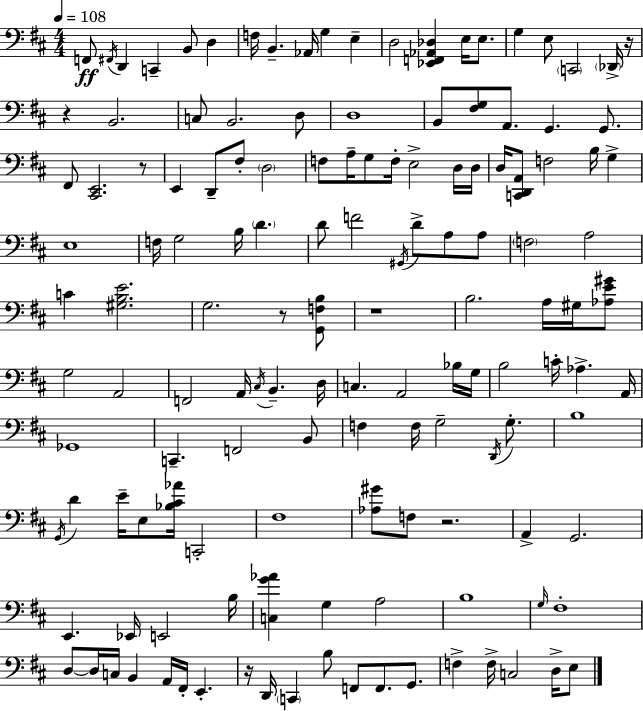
{
  \clef bass
  \numericTimeSignature
  \time 4/4
  \key d \major
  \tempo 4 = 108
  f,8\ff \acciaccatura { fis,16 } d,4 c,4-- b,8 d4 | f16 b,4.-- aes,16 g4 e4-- | d2 <ees, f, aes, des>4 e16 e8. | g4 e8 \parenthesize c,2 \parenthesize des,16-> r16 | \break r4 b,2. | c8 b,2. d8 | d1 | b,8 <fis g>8 a,8. g,4. g,8. | \break fis,8 <cis, e,>2. r8 | e,4 d,8-- fis8-. \parenthesize d2 | f8 a16-- g8 f16-. e2-> d16 d16 | d16 <c, d, a,>8 f2 b16 g4-> | \break e1 | f16 g2 b16 \parenthesize d'4. | d'8 f'2 \acciaccatura { gis,16 } d'8-> a8 a8 | \parenthesize f2 a2 | \break c'4 <gis b e'>2. | g2. r8 <g, f b>8 | r1 | b2. a16 gis16 <aes e' gis'>8 | \break g2 a,2 | f,2 a,16 \acciaccatura { cis16 } b,4.-- d16 | c4. a,2 bes16 g16 | b2 c'16-. aes4.-> a,16 | \break ges,1 | c,4.-- f,2 b,8 | f4 f16 g2-- \acciaccatura { d,16 } g8.-. | b1 | \break \acciaccatura { g,16 } d'4 e'16-- e8 <bes cis' aes'>16 c,2-. | fis1 | <aes gis'>8 f8 r2. | a,4-> g,2. | \break e,4. ees,16 e,2 b16 | <c g' aes'>4 g4 a2 | b1 | \grace { g16 } fis1-. | \break d8~ d16 c16 b,4 a,16 fis,16-. e,4.-. | r16 d,16 \parenthesize c,4 b8 f,8 f,8. g,8. | f4-> f16-> c2 d16-> e8 | \bar "|."
}